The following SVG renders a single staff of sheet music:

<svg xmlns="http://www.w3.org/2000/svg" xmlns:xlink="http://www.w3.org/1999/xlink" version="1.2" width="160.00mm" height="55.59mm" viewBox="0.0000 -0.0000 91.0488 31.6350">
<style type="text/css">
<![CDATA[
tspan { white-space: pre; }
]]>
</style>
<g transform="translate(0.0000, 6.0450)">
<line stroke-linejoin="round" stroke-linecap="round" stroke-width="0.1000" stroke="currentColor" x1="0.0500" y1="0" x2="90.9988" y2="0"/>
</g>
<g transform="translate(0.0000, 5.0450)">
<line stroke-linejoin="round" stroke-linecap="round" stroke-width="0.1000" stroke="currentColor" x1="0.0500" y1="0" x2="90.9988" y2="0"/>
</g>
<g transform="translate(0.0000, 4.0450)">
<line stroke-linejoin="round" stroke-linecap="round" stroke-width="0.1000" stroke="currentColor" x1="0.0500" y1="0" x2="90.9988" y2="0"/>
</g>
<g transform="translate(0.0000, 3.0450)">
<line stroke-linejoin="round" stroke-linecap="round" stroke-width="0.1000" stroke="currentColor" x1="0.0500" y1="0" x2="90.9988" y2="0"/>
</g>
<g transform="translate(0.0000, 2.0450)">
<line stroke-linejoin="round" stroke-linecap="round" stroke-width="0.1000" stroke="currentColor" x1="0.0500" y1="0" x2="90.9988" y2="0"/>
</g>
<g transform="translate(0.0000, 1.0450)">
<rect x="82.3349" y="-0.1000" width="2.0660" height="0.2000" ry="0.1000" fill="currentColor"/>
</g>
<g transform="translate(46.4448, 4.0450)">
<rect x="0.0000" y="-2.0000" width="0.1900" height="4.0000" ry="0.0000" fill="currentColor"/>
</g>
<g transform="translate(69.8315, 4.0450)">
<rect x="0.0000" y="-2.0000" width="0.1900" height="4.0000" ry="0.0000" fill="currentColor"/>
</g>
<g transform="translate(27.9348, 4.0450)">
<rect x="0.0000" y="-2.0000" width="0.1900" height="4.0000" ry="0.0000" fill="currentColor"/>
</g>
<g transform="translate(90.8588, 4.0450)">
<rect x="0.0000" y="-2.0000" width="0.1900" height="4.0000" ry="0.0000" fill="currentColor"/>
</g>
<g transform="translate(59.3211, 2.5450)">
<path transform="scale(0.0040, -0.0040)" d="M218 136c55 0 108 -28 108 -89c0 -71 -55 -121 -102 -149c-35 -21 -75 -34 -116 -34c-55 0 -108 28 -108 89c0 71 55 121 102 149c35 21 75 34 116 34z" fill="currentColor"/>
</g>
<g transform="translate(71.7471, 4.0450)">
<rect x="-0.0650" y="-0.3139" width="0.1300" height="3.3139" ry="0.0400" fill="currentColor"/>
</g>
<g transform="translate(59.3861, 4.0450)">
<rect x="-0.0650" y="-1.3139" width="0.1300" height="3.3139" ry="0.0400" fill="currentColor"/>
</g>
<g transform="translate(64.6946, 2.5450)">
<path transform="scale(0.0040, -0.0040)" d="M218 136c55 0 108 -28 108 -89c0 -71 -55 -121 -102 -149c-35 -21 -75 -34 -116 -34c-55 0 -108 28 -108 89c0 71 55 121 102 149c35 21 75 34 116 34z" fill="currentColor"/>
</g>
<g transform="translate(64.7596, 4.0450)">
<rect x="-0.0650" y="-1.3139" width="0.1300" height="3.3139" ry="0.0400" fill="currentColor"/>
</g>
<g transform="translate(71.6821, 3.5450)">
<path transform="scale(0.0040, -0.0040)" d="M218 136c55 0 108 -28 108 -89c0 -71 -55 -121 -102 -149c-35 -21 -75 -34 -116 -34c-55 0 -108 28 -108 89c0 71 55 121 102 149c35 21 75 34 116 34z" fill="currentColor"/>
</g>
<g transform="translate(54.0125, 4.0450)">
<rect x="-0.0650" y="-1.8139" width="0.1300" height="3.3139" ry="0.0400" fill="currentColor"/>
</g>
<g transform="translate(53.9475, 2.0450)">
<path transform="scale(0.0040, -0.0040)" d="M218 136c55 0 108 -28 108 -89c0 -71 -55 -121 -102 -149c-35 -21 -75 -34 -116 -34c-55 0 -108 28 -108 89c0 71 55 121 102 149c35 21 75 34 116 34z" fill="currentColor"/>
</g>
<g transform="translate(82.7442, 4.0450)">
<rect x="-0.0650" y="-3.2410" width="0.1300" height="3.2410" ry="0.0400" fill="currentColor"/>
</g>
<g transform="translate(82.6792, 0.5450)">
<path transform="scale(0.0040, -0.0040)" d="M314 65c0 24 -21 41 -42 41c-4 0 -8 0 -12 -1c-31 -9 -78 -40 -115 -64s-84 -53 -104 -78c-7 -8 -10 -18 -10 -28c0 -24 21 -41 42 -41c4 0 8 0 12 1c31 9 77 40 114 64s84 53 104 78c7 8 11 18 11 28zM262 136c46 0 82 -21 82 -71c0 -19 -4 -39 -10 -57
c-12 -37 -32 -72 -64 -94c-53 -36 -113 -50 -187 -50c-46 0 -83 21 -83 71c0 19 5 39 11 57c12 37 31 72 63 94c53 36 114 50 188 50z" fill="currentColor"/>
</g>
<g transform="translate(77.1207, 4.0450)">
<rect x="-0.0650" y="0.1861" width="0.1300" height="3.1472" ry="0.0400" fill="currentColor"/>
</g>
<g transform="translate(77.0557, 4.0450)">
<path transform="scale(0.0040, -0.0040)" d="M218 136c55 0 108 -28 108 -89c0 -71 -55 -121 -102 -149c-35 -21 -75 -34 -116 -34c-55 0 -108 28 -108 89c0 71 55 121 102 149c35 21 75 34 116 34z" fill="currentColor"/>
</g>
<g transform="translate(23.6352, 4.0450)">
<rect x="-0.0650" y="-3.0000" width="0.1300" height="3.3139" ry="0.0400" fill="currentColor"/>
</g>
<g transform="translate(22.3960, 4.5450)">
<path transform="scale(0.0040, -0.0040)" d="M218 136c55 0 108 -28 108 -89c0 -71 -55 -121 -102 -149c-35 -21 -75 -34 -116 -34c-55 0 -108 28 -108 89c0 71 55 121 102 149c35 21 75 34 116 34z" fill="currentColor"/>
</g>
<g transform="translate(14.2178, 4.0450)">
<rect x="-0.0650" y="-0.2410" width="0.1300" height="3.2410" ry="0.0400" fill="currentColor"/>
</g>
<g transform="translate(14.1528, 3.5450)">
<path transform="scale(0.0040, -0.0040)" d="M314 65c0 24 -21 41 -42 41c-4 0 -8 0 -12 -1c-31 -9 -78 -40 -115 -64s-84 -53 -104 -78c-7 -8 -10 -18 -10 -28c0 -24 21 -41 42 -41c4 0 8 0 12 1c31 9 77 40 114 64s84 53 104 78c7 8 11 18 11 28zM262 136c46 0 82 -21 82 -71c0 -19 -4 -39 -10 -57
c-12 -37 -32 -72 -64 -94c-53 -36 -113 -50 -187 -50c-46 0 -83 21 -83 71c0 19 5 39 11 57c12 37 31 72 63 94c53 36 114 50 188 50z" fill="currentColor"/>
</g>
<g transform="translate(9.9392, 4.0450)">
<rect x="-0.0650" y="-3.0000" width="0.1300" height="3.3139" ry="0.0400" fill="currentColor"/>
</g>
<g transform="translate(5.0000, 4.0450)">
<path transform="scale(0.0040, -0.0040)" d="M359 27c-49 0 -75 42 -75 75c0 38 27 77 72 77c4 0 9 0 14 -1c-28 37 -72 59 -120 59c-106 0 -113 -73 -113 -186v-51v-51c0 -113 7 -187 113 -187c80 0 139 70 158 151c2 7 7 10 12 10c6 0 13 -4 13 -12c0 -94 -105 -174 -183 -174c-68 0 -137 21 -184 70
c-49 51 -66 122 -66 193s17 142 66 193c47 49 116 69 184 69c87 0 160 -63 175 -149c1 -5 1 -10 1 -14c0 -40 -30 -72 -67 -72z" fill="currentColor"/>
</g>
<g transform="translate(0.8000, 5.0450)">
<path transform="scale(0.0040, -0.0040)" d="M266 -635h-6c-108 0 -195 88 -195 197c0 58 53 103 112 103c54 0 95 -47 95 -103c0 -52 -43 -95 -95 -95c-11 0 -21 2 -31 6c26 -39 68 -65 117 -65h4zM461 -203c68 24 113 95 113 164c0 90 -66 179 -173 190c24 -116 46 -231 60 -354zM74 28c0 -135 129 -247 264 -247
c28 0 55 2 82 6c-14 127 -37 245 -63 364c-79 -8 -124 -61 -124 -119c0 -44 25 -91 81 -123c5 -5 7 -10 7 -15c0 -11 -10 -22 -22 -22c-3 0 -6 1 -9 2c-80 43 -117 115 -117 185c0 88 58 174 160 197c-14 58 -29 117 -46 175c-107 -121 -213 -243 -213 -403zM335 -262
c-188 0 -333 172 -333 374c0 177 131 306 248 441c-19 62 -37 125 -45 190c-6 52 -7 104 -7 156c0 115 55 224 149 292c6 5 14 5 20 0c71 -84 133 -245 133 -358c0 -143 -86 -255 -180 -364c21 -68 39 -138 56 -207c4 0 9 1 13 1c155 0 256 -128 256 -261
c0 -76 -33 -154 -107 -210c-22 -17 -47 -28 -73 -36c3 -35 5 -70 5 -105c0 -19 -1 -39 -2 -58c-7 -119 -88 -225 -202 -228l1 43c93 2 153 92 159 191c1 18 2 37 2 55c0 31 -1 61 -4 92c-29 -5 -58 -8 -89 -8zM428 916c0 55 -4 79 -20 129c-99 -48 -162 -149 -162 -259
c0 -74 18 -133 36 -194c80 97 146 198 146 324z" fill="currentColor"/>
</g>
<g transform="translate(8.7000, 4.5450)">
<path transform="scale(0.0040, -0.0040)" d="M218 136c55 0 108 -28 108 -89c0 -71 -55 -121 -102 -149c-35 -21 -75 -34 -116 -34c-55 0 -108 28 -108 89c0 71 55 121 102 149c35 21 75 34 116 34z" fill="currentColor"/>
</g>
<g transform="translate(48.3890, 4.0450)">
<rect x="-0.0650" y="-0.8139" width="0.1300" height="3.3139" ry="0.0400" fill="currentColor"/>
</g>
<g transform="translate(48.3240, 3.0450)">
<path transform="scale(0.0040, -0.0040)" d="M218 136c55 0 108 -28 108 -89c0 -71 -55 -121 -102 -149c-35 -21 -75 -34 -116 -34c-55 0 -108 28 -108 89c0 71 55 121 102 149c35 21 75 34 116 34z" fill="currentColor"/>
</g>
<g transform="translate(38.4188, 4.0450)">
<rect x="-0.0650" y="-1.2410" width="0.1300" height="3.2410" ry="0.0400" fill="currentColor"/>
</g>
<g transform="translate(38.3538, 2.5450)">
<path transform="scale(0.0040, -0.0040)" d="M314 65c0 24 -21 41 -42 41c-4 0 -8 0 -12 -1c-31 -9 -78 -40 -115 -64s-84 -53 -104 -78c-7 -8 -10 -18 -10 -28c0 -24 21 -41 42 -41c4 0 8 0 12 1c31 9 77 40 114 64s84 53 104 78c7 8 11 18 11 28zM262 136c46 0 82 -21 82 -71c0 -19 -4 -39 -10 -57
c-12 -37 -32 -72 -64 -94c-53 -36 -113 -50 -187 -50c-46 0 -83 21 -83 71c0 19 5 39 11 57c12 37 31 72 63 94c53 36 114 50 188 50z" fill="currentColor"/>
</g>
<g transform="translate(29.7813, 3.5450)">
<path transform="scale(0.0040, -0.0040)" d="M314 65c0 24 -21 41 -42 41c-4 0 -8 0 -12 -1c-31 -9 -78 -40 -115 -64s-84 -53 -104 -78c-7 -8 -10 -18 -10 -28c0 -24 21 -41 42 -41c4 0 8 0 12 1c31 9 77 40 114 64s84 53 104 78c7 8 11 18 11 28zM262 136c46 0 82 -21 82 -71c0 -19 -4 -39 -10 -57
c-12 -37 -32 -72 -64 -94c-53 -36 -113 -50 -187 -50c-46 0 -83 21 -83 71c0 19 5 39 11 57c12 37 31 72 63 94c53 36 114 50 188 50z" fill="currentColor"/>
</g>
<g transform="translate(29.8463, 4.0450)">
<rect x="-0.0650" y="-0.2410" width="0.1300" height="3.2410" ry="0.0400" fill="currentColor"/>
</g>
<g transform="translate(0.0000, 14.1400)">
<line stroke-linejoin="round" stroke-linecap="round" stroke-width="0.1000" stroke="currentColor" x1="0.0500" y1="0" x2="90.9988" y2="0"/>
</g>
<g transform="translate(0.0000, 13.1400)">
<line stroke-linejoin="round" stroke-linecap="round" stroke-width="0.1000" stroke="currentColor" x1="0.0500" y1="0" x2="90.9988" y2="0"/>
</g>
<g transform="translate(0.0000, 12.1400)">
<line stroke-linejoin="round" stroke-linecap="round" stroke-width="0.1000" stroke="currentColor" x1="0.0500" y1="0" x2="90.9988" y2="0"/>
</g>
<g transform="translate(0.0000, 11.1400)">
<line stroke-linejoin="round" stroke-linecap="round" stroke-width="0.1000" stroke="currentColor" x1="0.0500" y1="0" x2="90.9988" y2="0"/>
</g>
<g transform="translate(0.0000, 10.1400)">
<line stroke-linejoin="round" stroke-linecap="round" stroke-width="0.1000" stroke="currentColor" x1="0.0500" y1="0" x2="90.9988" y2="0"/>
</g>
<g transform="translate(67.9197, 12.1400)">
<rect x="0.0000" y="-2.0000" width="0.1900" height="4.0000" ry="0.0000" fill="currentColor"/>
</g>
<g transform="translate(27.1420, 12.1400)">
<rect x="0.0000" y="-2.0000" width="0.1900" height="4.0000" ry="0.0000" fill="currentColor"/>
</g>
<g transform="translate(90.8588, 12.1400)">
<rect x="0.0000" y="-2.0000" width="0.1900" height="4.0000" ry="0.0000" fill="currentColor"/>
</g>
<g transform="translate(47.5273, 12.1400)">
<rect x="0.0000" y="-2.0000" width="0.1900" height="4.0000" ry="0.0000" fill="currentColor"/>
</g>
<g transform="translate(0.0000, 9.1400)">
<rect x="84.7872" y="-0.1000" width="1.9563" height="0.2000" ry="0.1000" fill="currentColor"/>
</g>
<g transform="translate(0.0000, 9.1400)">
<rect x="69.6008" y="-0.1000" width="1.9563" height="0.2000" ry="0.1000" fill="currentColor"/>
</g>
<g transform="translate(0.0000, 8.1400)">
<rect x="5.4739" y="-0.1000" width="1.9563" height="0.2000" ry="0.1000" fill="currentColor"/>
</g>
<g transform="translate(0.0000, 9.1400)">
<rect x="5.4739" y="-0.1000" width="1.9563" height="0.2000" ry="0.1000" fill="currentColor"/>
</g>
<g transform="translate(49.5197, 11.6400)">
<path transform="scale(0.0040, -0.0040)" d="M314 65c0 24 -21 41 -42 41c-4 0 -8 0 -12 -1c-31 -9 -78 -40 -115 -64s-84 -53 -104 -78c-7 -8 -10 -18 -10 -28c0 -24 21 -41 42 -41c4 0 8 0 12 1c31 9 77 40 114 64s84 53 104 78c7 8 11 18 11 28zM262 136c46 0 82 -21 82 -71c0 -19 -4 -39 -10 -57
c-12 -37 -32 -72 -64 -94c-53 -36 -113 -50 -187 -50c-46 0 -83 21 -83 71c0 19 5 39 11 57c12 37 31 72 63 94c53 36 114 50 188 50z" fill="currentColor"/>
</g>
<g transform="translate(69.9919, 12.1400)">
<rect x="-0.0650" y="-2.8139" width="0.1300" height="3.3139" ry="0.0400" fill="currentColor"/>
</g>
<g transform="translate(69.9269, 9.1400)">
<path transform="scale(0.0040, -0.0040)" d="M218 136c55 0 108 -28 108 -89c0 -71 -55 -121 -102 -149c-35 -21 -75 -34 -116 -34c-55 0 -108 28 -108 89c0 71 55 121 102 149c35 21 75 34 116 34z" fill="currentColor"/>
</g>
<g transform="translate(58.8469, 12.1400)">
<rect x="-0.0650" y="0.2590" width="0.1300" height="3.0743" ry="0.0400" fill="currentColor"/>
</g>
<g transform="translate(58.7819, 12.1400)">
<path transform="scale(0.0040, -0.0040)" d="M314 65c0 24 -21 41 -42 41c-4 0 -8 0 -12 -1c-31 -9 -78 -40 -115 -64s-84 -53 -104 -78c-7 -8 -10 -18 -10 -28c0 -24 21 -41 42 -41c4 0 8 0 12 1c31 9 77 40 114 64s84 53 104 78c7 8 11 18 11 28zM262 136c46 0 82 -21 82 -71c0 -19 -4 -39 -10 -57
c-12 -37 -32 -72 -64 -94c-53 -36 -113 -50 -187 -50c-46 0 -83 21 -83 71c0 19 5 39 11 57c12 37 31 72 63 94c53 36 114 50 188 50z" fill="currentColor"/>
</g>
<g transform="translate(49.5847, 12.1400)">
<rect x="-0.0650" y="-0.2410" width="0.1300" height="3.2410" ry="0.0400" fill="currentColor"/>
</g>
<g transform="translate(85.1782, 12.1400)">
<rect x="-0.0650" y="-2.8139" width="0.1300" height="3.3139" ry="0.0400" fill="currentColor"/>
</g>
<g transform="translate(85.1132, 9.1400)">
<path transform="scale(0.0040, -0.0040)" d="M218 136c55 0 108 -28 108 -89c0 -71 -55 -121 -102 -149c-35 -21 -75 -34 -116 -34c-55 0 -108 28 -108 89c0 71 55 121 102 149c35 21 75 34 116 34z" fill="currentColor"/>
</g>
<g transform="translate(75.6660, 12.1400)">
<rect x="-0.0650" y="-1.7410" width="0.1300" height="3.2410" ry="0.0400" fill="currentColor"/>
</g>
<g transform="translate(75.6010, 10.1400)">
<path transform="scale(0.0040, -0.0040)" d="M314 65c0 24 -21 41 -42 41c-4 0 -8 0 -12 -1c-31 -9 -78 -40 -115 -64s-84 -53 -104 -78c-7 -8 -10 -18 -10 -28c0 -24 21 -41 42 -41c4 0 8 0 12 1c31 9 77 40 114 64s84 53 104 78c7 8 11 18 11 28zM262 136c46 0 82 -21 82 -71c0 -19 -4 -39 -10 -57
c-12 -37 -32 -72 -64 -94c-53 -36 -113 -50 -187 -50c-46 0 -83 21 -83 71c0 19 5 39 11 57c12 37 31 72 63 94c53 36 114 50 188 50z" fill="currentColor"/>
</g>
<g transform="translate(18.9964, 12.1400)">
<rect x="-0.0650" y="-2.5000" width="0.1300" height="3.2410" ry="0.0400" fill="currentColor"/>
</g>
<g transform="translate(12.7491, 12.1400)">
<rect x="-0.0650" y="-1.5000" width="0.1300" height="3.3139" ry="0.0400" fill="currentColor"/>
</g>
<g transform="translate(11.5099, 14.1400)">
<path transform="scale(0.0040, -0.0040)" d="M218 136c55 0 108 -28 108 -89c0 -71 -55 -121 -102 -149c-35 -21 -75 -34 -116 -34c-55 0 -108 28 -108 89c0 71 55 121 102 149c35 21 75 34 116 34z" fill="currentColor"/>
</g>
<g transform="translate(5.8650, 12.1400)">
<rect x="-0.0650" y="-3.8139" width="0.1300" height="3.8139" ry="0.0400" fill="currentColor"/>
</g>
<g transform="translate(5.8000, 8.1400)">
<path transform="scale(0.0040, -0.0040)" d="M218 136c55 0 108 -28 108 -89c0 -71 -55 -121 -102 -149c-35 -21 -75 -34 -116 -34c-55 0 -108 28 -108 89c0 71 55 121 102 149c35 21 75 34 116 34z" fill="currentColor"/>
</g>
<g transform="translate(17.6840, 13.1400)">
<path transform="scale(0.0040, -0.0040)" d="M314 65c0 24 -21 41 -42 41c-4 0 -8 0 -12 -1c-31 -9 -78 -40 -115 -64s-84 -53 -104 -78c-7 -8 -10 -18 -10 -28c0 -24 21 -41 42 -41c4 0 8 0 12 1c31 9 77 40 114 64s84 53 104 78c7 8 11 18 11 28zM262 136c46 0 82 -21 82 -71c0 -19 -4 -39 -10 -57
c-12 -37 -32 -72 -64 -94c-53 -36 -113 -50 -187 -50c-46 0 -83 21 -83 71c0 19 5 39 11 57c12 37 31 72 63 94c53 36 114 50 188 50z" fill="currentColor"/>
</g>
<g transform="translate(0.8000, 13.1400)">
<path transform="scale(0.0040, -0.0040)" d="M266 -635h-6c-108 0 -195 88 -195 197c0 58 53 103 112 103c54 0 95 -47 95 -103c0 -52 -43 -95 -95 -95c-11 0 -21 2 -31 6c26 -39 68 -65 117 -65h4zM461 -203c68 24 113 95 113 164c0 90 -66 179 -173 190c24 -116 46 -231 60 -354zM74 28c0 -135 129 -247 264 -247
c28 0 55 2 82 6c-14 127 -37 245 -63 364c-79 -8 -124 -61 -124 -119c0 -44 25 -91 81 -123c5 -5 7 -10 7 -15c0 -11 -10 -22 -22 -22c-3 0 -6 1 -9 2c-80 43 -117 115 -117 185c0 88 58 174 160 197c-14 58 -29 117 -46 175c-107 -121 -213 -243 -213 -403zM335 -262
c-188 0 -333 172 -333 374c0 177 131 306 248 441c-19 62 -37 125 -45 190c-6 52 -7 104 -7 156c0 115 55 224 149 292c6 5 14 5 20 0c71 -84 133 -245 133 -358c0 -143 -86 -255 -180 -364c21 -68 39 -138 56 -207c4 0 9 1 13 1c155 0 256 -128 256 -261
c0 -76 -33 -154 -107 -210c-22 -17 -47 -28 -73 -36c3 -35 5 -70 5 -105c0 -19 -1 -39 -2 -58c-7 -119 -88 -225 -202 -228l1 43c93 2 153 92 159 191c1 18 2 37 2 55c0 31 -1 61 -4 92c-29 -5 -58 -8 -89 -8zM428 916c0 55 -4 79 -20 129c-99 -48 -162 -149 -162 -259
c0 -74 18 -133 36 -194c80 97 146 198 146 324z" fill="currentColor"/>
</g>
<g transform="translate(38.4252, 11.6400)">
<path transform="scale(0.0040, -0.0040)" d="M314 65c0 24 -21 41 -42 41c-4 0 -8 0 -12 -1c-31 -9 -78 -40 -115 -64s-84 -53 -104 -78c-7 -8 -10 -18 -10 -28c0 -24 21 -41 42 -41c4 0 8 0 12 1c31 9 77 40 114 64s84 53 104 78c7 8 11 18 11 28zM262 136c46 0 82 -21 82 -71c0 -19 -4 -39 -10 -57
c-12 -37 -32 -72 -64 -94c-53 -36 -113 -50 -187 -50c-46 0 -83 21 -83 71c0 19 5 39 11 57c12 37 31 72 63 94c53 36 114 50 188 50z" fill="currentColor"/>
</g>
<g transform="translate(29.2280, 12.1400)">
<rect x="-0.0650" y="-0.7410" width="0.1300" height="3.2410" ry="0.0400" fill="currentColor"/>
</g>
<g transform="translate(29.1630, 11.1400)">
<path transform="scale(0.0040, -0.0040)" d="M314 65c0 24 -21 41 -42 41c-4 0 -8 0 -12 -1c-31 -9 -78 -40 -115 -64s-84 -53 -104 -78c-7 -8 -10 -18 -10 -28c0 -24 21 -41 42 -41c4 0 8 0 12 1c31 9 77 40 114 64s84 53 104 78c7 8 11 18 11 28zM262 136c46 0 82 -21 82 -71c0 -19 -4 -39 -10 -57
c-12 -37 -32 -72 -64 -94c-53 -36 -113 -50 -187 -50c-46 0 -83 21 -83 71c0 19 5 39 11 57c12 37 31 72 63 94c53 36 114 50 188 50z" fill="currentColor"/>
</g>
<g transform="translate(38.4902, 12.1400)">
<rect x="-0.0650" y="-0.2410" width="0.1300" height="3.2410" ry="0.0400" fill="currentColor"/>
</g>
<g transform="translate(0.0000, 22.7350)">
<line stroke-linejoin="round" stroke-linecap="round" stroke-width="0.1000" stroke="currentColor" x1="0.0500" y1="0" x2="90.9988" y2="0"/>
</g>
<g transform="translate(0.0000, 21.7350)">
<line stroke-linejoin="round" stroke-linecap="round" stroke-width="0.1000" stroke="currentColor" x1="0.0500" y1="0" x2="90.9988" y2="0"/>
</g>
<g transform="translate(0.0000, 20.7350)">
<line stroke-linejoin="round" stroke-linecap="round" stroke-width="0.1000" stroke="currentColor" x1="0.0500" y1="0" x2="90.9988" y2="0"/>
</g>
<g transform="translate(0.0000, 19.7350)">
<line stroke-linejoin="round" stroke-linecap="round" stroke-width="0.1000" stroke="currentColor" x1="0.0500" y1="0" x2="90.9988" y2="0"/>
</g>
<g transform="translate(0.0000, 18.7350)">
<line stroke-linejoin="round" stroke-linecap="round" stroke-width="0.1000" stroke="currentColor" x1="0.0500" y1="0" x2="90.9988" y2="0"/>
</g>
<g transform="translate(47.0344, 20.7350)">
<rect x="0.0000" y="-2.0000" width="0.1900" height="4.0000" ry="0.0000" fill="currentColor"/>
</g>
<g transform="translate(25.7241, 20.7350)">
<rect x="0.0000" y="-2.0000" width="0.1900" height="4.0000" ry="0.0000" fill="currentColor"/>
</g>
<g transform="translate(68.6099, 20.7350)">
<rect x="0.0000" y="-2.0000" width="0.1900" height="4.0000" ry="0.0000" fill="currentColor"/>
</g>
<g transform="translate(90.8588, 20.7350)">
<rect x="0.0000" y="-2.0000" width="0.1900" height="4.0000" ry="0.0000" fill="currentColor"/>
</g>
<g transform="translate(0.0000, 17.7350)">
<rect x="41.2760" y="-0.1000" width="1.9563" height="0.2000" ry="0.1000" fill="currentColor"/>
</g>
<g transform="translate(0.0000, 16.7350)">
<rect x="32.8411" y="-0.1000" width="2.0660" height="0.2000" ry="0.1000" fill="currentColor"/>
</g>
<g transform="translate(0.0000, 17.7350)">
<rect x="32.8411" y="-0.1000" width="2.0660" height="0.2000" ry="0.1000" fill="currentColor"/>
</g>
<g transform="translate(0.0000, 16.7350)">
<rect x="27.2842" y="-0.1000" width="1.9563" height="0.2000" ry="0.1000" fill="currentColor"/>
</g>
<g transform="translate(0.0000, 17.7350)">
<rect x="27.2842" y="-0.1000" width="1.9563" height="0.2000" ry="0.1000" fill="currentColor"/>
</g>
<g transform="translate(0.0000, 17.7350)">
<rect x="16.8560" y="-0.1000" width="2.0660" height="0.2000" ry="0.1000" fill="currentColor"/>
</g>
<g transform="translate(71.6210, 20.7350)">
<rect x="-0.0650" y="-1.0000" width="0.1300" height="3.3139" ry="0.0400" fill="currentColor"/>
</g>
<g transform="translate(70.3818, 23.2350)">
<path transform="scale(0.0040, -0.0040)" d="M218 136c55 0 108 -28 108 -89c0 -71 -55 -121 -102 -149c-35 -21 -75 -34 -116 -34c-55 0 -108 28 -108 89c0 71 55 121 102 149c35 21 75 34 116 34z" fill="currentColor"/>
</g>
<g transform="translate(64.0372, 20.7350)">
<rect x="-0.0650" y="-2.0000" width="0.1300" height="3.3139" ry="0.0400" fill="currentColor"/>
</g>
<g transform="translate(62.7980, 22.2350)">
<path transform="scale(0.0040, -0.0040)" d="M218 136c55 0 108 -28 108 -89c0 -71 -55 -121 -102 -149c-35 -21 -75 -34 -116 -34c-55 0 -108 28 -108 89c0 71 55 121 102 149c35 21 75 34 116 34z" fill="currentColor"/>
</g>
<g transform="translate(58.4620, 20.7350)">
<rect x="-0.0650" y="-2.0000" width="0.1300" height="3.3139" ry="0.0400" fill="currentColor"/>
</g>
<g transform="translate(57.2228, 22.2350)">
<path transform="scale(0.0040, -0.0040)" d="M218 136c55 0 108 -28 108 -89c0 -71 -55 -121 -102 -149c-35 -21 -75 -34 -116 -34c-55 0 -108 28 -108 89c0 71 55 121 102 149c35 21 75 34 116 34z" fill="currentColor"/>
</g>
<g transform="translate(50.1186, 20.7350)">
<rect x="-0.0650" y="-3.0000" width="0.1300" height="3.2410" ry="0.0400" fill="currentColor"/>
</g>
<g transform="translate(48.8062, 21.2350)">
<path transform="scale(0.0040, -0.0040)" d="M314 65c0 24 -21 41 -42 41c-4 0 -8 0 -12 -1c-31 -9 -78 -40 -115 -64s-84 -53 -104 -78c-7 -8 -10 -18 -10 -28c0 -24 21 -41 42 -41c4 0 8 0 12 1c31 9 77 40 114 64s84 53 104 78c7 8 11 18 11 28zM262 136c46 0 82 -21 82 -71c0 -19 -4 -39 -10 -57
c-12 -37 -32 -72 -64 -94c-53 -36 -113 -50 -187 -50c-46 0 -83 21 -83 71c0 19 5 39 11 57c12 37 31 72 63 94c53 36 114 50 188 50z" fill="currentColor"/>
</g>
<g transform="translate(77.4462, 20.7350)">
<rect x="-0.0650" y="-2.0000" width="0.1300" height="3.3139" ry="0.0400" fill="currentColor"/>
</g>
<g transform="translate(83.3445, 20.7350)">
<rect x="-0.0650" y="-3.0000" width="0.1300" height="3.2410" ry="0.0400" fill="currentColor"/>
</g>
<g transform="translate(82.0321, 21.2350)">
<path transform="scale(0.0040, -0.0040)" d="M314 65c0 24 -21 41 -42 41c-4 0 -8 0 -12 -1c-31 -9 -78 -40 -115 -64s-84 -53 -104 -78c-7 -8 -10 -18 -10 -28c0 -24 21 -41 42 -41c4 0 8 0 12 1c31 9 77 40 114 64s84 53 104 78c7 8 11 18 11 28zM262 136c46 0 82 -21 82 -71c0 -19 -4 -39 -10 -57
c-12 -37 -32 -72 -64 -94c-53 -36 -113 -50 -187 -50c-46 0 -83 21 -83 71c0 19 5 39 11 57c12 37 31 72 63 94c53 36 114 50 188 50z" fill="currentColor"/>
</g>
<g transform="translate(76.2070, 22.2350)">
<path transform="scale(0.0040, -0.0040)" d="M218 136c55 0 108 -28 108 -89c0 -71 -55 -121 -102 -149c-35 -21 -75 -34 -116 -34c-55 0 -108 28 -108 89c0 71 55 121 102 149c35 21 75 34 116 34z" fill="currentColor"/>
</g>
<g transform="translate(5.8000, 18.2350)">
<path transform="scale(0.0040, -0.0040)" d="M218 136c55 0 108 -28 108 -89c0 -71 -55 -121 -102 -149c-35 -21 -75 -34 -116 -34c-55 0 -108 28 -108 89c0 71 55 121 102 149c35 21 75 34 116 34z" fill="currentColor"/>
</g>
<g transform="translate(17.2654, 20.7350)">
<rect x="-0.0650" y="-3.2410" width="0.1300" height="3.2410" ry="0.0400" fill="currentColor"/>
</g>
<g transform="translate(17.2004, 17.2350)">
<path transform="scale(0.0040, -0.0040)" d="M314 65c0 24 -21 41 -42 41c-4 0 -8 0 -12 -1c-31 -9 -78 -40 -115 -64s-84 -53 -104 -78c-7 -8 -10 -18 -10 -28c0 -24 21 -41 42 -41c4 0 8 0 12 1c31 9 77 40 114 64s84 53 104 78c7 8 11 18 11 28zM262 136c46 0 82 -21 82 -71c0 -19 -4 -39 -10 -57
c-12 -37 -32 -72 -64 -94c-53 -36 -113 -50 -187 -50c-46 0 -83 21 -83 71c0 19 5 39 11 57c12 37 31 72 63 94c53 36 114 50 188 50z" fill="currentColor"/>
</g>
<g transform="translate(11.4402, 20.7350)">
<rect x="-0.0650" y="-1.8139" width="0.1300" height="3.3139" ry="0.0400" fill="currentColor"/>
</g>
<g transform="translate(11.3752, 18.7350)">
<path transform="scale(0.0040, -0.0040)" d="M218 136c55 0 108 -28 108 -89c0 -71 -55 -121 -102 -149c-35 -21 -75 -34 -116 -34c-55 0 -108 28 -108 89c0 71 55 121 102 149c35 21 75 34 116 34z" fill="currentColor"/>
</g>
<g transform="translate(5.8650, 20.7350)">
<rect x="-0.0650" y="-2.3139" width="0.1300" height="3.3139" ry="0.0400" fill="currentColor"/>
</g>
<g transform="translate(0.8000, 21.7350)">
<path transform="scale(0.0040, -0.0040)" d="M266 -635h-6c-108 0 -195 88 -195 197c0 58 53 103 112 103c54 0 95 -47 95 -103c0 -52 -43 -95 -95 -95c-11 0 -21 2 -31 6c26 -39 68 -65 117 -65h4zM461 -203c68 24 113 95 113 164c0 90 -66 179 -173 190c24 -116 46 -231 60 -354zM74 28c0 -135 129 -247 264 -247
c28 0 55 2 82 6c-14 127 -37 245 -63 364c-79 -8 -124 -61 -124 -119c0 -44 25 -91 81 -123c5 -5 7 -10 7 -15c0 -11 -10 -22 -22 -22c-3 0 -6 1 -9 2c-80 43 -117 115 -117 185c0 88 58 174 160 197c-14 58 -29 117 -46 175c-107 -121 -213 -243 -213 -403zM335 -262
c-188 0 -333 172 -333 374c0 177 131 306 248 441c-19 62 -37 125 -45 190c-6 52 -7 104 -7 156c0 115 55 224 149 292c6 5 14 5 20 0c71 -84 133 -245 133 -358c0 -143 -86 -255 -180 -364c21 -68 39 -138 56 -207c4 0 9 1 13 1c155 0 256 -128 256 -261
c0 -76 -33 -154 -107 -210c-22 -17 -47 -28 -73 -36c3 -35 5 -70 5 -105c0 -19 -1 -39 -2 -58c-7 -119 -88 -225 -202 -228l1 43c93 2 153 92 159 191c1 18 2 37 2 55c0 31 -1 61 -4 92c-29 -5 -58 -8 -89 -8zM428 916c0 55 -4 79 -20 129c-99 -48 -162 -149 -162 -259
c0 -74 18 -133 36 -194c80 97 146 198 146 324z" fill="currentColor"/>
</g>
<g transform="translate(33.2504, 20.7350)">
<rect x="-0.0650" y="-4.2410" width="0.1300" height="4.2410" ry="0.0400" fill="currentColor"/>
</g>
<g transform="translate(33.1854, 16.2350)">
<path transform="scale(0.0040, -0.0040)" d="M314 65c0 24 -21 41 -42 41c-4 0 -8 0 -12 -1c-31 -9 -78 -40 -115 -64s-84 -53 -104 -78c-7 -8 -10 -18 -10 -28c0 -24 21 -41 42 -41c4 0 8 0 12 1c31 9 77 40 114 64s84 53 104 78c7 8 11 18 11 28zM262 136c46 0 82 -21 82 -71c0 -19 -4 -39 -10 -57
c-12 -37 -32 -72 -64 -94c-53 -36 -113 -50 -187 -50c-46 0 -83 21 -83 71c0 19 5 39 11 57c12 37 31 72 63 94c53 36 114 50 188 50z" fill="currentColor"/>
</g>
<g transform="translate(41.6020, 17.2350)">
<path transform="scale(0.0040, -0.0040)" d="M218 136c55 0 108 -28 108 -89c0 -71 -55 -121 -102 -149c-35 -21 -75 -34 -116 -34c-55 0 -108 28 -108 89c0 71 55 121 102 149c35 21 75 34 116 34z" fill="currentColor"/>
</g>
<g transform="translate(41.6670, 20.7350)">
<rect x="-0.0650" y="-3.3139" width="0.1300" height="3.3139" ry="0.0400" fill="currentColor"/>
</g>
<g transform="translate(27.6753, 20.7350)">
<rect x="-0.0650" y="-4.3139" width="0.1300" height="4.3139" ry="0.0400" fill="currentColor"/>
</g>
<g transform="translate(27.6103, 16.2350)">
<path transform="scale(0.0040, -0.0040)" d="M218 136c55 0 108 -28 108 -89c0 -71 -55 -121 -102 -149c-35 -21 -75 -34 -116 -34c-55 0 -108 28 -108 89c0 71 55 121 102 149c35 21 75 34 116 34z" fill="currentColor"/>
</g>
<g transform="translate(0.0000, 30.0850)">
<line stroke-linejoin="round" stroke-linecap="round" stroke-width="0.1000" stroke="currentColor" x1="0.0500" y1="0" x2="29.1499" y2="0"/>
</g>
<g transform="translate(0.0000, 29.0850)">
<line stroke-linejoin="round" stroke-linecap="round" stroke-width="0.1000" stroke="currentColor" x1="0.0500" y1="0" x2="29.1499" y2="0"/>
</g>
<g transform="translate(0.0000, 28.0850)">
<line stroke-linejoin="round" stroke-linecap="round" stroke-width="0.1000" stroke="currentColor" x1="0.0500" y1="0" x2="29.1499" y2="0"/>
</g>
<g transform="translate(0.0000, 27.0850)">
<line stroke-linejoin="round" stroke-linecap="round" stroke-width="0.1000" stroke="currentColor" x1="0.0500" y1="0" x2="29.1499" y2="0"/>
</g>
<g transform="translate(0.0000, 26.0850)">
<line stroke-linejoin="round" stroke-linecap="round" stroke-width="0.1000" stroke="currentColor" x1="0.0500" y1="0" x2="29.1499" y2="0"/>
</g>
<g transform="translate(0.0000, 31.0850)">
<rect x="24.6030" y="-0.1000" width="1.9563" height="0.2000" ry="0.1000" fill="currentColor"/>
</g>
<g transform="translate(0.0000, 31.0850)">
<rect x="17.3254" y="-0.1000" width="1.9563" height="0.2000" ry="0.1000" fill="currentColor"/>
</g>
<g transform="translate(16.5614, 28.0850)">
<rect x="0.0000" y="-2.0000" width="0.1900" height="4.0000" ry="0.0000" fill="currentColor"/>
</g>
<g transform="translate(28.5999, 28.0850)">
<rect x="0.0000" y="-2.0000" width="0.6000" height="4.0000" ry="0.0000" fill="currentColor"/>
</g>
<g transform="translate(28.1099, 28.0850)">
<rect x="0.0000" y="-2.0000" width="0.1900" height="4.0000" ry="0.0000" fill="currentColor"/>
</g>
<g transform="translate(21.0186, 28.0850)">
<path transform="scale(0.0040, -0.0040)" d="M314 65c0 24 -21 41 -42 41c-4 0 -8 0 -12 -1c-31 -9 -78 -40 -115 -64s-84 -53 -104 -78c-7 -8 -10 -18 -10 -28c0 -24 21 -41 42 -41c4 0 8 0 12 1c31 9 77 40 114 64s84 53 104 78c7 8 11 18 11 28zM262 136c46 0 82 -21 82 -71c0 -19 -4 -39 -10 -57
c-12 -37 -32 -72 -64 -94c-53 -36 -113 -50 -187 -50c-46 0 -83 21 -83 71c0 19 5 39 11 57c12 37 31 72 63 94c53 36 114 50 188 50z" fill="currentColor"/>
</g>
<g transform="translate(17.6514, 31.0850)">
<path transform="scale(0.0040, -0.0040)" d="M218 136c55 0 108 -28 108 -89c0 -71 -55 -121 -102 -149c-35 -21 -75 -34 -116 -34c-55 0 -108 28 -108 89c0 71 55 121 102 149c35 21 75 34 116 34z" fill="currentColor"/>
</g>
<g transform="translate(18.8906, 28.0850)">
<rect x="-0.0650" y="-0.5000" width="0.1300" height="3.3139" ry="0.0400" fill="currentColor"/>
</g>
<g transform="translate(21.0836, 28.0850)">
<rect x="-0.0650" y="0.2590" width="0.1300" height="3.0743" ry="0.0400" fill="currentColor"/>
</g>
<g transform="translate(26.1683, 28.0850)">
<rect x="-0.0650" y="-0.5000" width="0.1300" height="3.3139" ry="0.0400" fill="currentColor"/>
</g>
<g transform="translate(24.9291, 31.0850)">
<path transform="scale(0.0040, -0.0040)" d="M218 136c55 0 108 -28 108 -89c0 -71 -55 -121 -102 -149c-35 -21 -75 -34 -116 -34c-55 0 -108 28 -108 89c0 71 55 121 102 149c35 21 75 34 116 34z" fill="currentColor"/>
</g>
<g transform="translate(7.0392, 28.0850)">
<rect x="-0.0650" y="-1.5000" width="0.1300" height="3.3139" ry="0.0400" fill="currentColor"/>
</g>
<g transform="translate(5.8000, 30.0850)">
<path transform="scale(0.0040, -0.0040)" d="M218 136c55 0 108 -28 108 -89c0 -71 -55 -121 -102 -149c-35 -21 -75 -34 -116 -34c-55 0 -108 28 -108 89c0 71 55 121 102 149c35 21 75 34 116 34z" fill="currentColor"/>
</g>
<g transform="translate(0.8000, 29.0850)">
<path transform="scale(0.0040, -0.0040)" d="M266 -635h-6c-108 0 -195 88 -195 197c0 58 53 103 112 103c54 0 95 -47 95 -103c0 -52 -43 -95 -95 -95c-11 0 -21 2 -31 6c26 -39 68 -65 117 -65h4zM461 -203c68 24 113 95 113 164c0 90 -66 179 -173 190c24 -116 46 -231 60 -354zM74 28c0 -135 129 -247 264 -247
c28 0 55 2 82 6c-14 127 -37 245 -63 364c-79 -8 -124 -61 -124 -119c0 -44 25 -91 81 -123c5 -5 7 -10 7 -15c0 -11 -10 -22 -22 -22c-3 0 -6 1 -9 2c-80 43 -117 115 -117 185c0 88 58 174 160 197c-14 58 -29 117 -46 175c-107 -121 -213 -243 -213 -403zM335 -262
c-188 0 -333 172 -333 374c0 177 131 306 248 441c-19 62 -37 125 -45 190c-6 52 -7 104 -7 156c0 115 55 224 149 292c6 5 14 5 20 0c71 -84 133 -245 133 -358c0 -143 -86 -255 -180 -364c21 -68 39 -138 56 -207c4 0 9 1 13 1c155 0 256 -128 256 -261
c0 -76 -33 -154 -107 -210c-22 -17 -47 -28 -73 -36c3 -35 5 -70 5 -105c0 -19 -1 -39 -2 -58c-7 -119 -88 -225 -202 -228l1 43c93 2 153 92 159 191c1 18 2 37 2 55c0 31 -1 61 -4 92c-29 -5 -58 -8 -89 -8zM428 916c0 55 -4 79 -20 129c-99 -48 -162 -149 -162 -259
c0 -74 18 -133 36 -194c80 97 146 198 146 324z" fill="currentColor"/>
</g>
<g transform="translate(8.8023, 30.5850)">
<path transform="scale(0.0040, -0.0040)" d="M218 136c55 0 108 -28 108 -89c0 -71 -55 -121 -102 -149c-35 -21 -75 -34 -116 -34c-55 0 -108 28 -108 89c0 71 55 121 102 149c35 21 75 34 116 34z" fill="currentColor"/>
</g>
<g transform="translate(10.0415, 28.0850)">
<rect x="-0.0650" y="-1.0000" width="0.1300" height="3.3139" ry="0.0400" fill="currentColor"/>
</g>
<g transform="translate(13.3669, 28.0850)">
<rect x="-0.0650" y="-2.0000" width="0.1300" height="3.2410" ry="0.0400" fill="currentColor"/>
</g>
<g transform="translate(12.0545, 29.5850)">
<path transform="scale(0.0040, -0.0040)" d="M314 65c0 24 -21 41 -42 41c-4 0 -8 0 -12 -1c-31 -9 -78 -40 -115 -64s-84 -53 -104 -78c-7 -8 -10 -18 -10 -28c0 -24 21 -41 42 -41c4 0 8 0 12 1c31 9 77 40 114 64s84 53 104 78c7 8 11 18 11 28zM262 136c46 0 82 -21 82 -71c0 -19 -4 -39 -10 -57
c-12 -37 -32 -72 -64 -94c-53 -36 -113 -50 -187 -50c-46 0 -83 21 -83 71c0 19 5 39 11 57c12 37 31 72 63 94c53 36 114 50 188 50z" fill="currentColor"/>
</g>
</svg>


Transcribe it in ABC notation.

X:1
T:
M:C
L:1/8
K:C
A2 c4 A2 | c4 e4 | d2 f2 e2 e2 | c2 B2 b4 |
c'2 E2 G4 | d4 c4 | c4 B4 | a2 f4 a2 |
g2 f2 b4 | d'2 d'4 b2 | A4 F2 F2 | D2 F2 A4 |
E2 D2 F4 | C2 B4 C2 |]